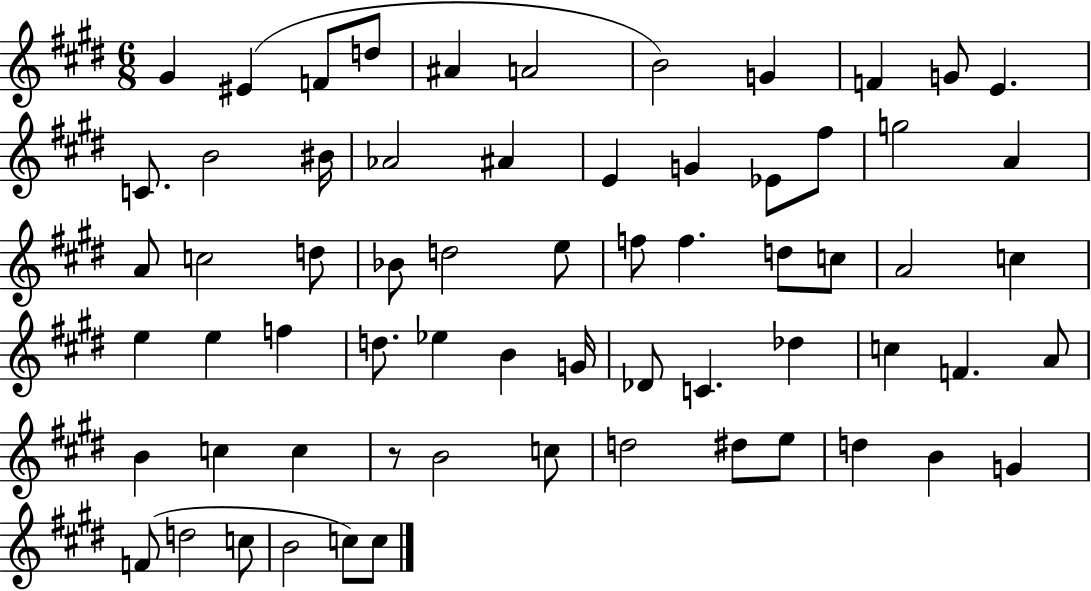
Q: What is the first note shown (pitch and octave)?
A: G#4